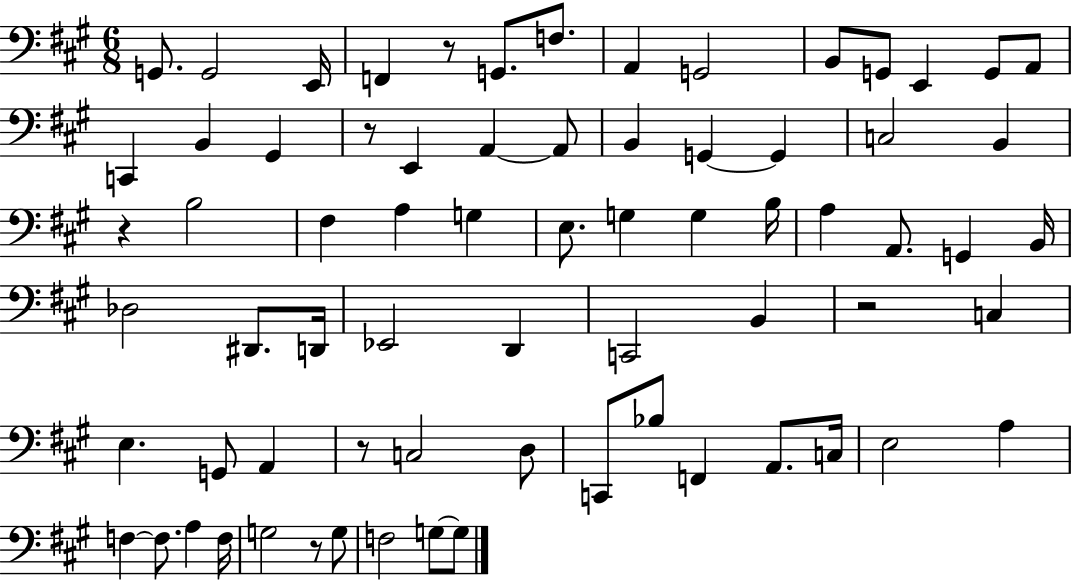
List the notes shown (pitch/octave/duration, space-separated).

G2/e. G2/h E2/s F2/q R/e G2/e. F3/e. A2/q G2/h B2/e G2/e E2/q G2/e A2/e C2/q B2/q G#2/q R/e E2/q A2/q A2/e B2/q G2/q G2/q C3/h B2/q R/q B3/h F#3/q A3/q G3/q E3/e. G3/q G3/q B3/s A3/q A2/e. G2/q B2/s Db3/h D#2/e. D2/s Eb2/h D2/q C2/h B2/q R/h C3/q E3/q. G2/e A2/q R/e C3/h D3/e C2/e Bb3/e F2/q A2/e. C3/s E3/h A3/q F3/q F3/e. A3/q F3/s G3/h R/e G3/e F3/h G3/e G3/e